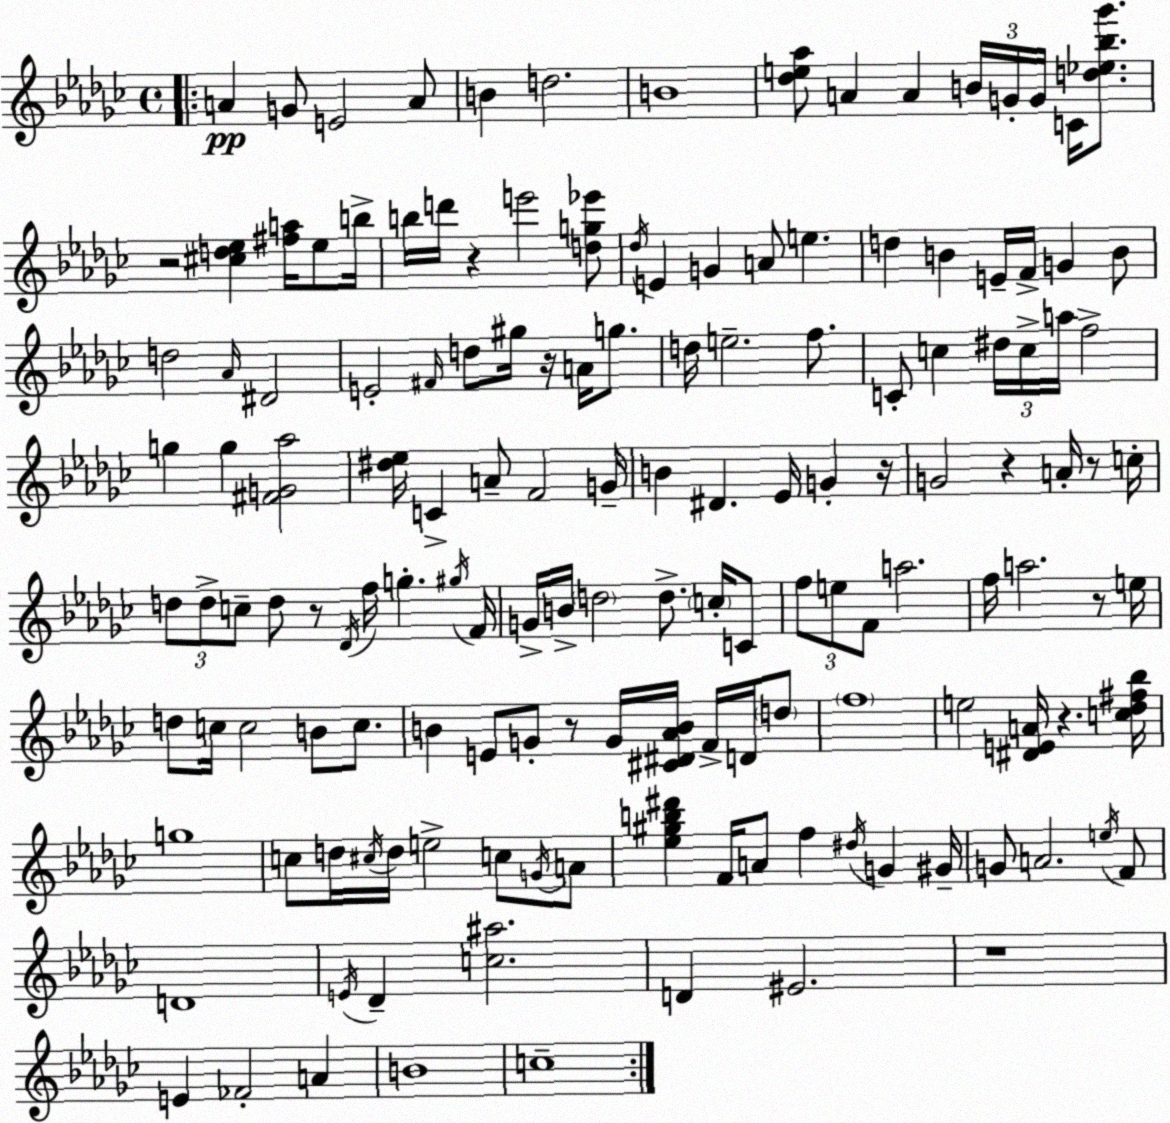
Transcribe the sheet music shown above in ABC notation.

X:1
T:
M:C
L:1/8
K:Ebm
|: !pp!=A2 =G =E4 =A | =B2 =d6 | =B8 | [d=ea] =A2 =A2 (3=B/2 .=G/2 =G/2 =C/2 [=d_e_b_g']3/2 |
z4 [^c=de]2 [^f=a]/2 e !accent!=b/2 | =b/2 =d'/2 z2 =e'4 [=d=g_e'] | {/d/2} =E2 =G2 =A =e3 | =d2 =B2 !tenuto!=E/2 !accent!F/2 =G2 =B |
=d4 {A/2} ^D4 | .=E4 {^F/2} =d ^g/2 z/2 =A/2 =g3/2 | =d/2 !tenuto!=e6 f3/2 | .=C =c2 (3^d/2 !accent!=c/2 =a/2 !accent!f4 |
=g2 =g2 [^F=Ga]4 | [^de]/2 !accent!=C2 !tenuto!=A F4 !tenuto!=G/2 | =B2 ^D3 E/2 .=G2 z/2 | =G4 z2 .=A/2 z .=c/2 |
(3=d !accent!=d !tenuto!=c =d z {/_D/2} f/2 .=g3 {/^g/2} F/2 | !accent!=G/2 !accent!=B/2 =d4 !accent!=d3/2 .=c/2 =C | (3f =e F =a6 | f/2 =a6 z =e/2 |
=d =c/2 =c4 =B =c3/2 | =B2 =E .=G z =G/2 [^C^DA=B]/2 !accent!F/2 =D/2 =d | f8 | =e4 [^D=E=A]/2 z3 [=c_d^fb]/2 |
=g8 | =c =d/2 {/^c/2} =d/2 !accent!=e4 =c {/=G/2} =A | [e^g=b^d']2 F/2 =A f2 {/^d/2} =G2 !tenuto!^G/2 | =G =A6 {/=e/2} F |
=D8 | {/=E/2} !tenuto!D2 [=c^a]6 | =D2 ^E6 | z8 |
=E2 ._F4 =A2 | =B8 | !tenuto!=c8 :|